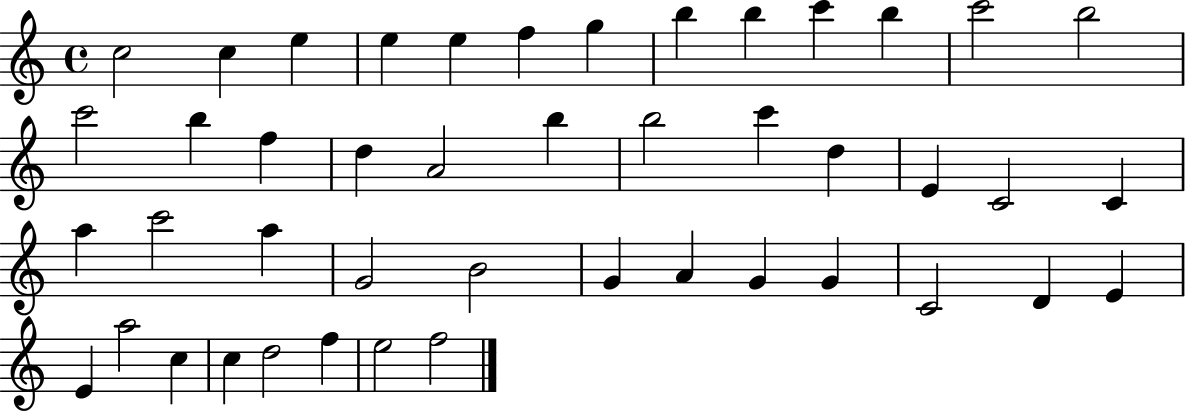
{
  \clef treble
  \time 4/4
  \defaultTimeSignature
  \key c \major
  c''2 c''4 e''4 | e''4 e''4 f''4 g''4 | b''4 b''4 c'''4 b''4 | c'''2 b''2 | \break c'''2 b''4 f''4 | d''4 a'2 b''4 | b''2 c'''4 d''4 | e'4 c'2 c'4 | \break a''4 c'''2 a''4 | g'2 b'2 | g'4 a'4 g'4 g'4 | c'2 d'4 e'4 | \break e'4 a''2 c''4 | c''4 d''2 f''4 | e''2 f''2 | \bar "|."
}